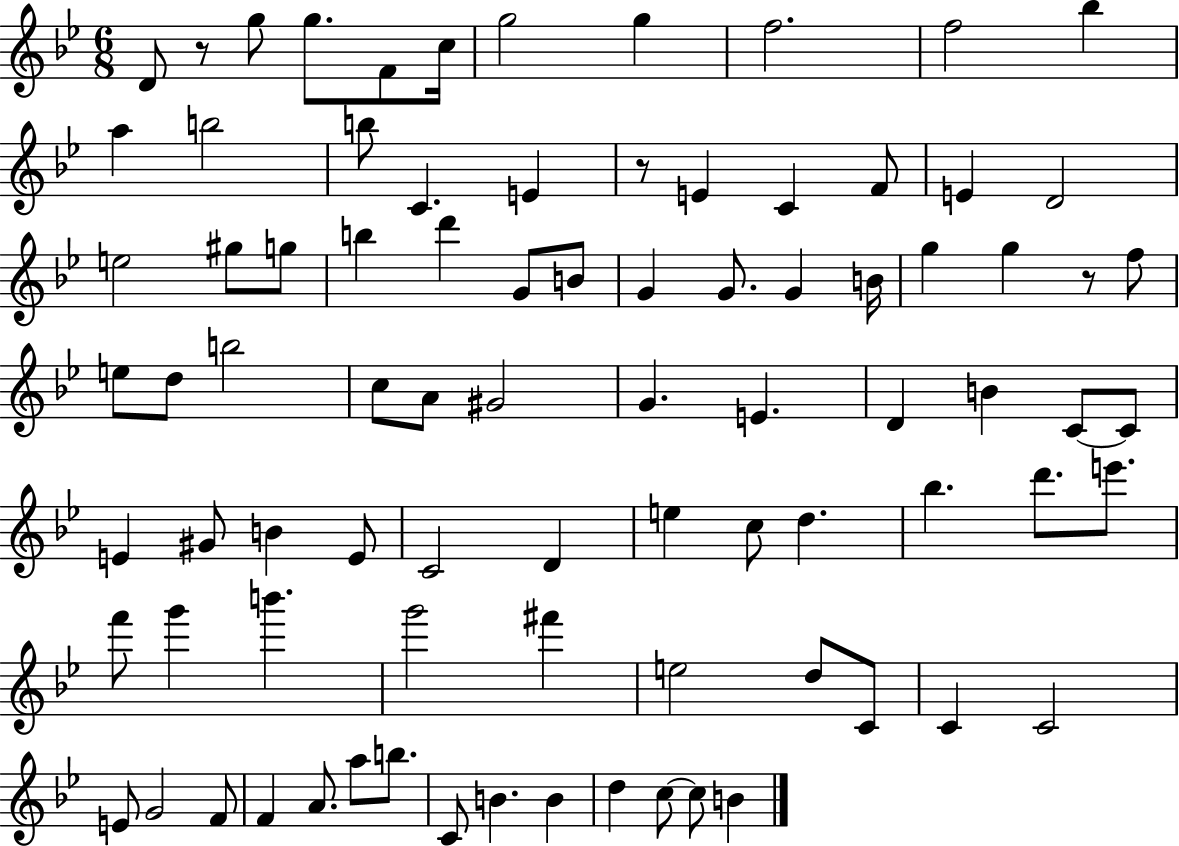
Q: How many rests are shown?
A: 3